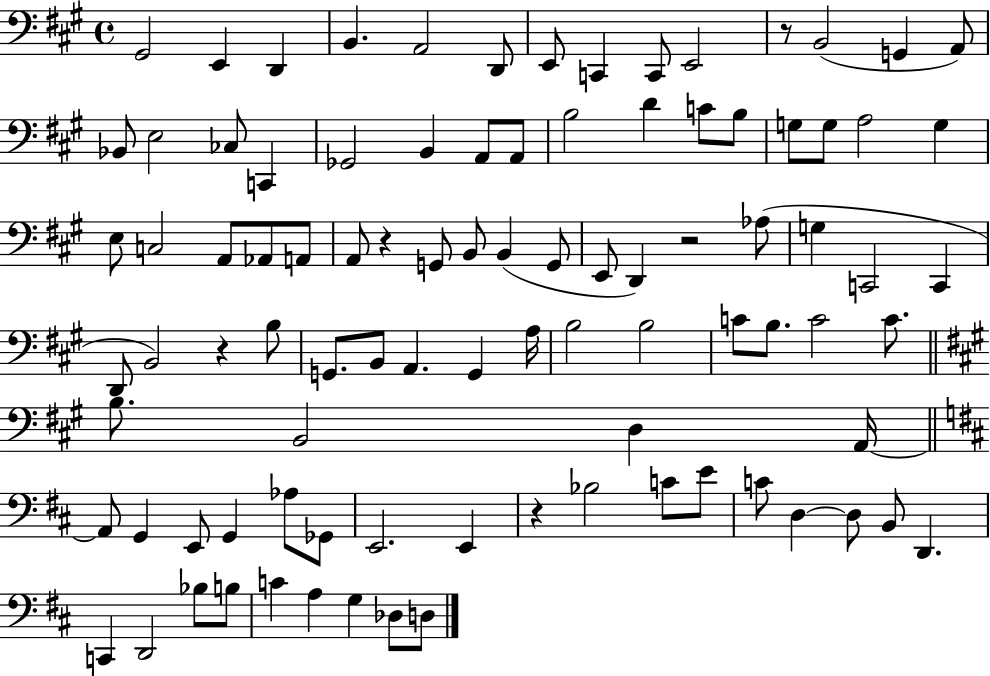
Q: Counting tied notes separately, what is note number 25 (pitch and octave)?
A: B3